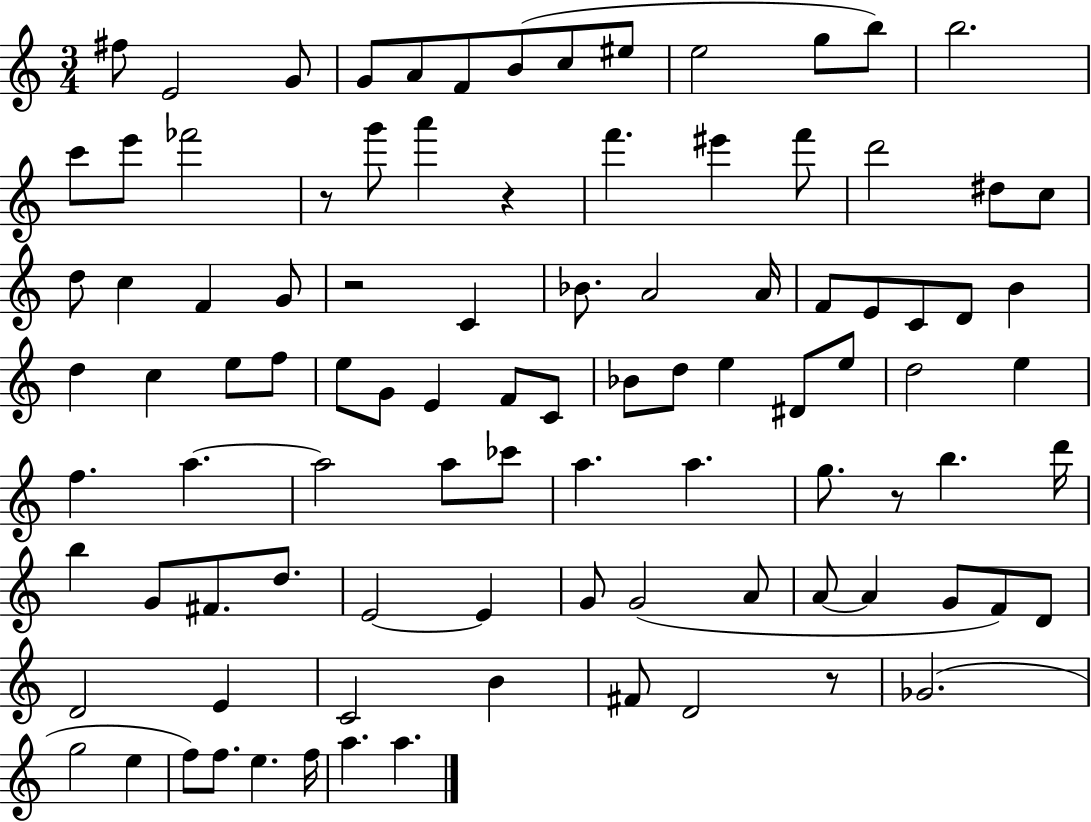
{
  \clef treble
  \numericTimeSignature
  \time 3/4
  \key c \major
  fis''8 e'2 g'8 | g'8 a'8 f'8 b'8( c''8 eis''8 | e''2 g''8 b''8) | b''2. | \break c'''8 e'''8 fes'''2 | r8 g'''8 a'''4 r4 | f'''4. eis'''4 f'''8 | d'''2 dis''8 c''8 | \break d''8 c''4 f'4 g'8 | r2 c'4 | bes'8. a'2 a'16 | f'8 e'8 c'8 d'8 b'4 | \break d''4 c''4 e''8 f''8 | e''8 g'8 e'4 f'8 c'8 | bes'8 d''8 e''4 dis'8 e''8 | d''2 e''4 | \break f''4. a''4.~ | a''2 a''8 ces'''8 | a''4. a''4. | g''8. r8 b''4. d'''16 | \break b''4 g'8 fis'8. d''8. | e'2~ e'4 | g'8 g'2( a'8 | a'8~ a'4 g'8 f'8) d'8 | \break d'2 e'4 | c'2 b'4 | fis'8 d'2 r8 | ges'2.( | \break g''2 e''4 | f''8) f''8. e''4. f''16 | a''4. a''4. | \bar "|."
}